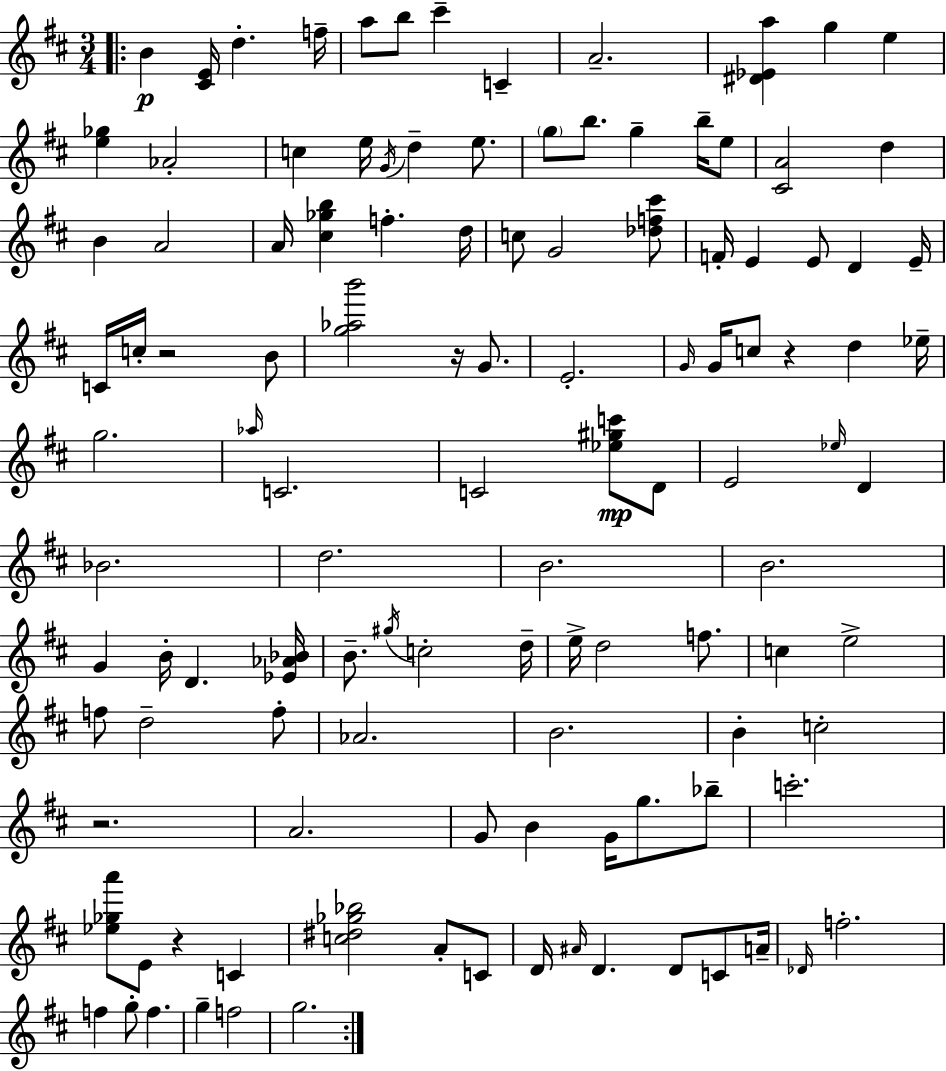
X:1
T:
M:3/4
L:1/8
K:D
|: !p!B2 [CE]/2 .d3 !tenuto!=f/2 | a b !tenuto!c'2 !tenuto!=C2 | !tenuto!A6 | [^D_Ea]2 g2 =e2 |
[e_g]2 ._A4 | =c2 e/2 {/G/2} !tenuto!d2 e3/2 | g b3/2 !tenuto!g2 !tenuto!b/2 e | [CA]4 d2 |
B2 A4 | A/2 [c_gb]2 .=f3 d/2 | =c G4 [_d=f^c'] | .=F/2 E2 E D2 !tenuto!E/2 |
=C/2 .=c/2 z4 B | [g_ab']4 z/2 G3/2 | .E6 | {G/2} G/2 =c z2 d2 !tenuto!_e/2 |
g6 | {_a/2} =C6 | =C4 !mp![_e^g=c'] D | E4 {_e/2} D2 |
_B6 | d6 | B6 | B6 |
G2 .B/2 D3 [_E_A_B]/2 | !tenuto!B3/2 {/^g/2} .=c4 !tenuto!d/2 | !accent!e/2 d4 =f3/2 | =c2 !accent!e4 |
=f !tenuto!d4 .=f | _A6 | B6 | .B2 .=c4 |
z6 | A6 | G B2 G/2 g3/2 !tenuto!_b | .=c'6 |
[_e_ga'] =E z2 =C2 | [=c^d_g_b]4 .A =C | D/2 {^A/2} D3 D =C !tenuto!=A/2 | {_D/2} .=f6 |
=f2 .g =f3 | !tenuto!g2 =f4 | g6 :|